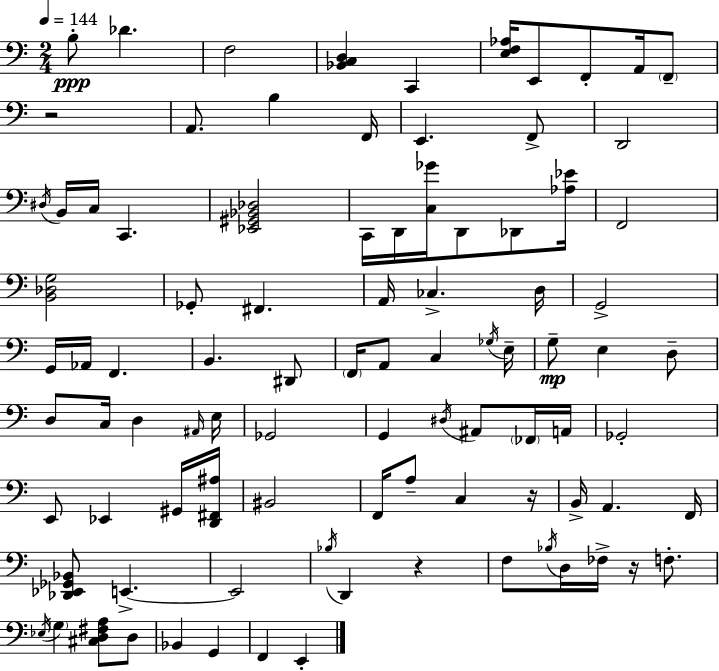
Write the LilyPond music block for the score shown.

{
  \clef bass
  \numericTimeSignature
  \time 2/4
  \key a \minor
  \tempo 4 = 144
  b8-.\ppp des'4. | f2 | <bes, c d>4 c,4 | <e f aes>16 e,8 f,8-. a,16 \parenthesize f,8-- | \break r2 | a,8. b4 f,16 | e,4. f,8-> | d,2 | \break \acciaccatura { dis16 } b,16 c16 c,4. | <ees, gis, bes, des>2 | c,16 d,16 <c ges'>16 d,8 des,8 <aes ees'>16 | f,2 | \break <b, des g>2 | ges,8-. fis,4. | a,16 ces4.-> d16 | g,2-> | \break g,16 aes,16 f,4. | b,4. dis,8 | \parenthesize f,16 a,8 c4 \acciaccatura { ges16 } e16-- | g8--\mp e4 d8-- | \break d8 c16 d4 \grace { ais,16 } e16 | ges,2 | g,4 \acciaccatura { dis16 } ais,8 \parenthesize fes,16 a,16 | ges,2-. | \break e,8 ees,4 gis,16 <d, fis, ais>16 | bis,2 | f,16 a8-- c4 r16 | b,16-> a,4. f,16 | \break <des, ees, ges, bes,>8 e,4.->~ | e,2 | \acciaccatura { bes16 } d,4 r4 | f8 \acciaccatura { bes16 } d16 fes16-> r16 f8.-. | \break \acciaccatura { ees16 } \parenthesize g4 <cis d fis a>8 d8 | bes,4 g,4 | f,4 e,4-. | \bar "|."
}